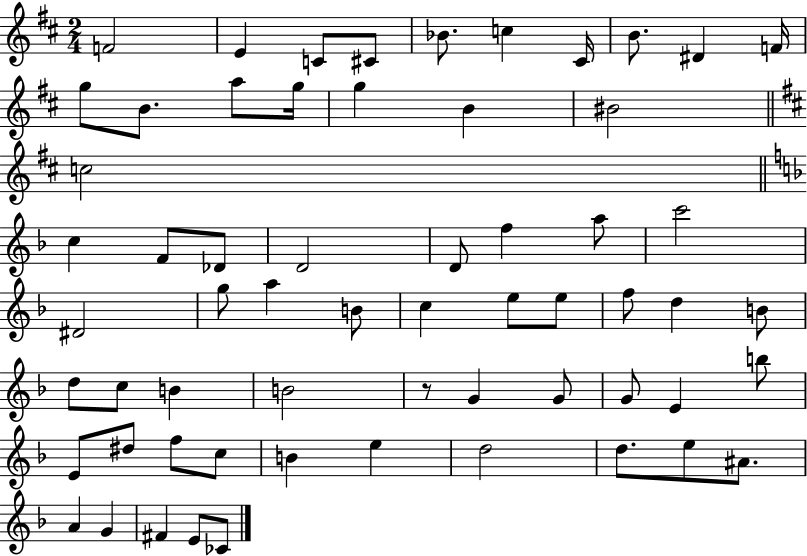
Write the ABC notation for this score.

X:1
T:
M:2/4
L:1/8
K:D
=F4 | E2 =C ^C | _B3/2 =c2 ^C/2 | B3/2 ^D2 =F/2 |
g B3/2 a g/2 | g2 B2 | ^B4 ||
K:D
=c4 ||
K:F
c2 F _D | D4 | D f2 a | c'4 |
^D4 | g a2 =B | c2 e e | f d2 =B |
d c =B2 | =B4 | z G2 G | G E2 =b |
E ^d f c | =B2 e2 | d4 | d3/2 e ^A3/2 |
A2 G2 | ^F2 E _C |]